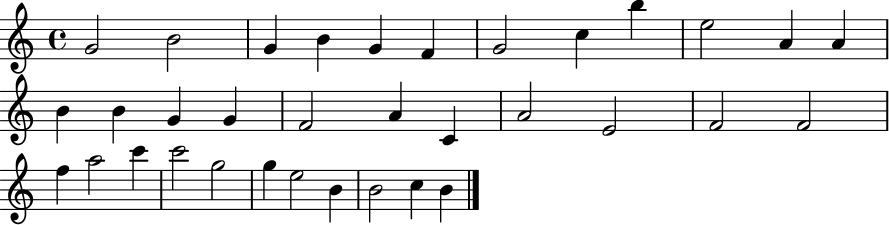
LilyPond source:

{
  \clef treble
  \time 4/4
  \defaultTimeSignature
  \key c \major
  g'2 b'2 | g'4 b'4 g'4 f'4 | g'2 c''4 b''4 | e''2 a'4 a'4 | \break b'4 b'4 g'4 g'4 | f'2 a'4 c'4 | a'2 e'2 | f'2 f'2 | \break f''4 a''2 c'''4 | c'''2 g''2 | g''4 e''2 b'4 | b'2 c''4 b'4 | \break \bar "|."
}